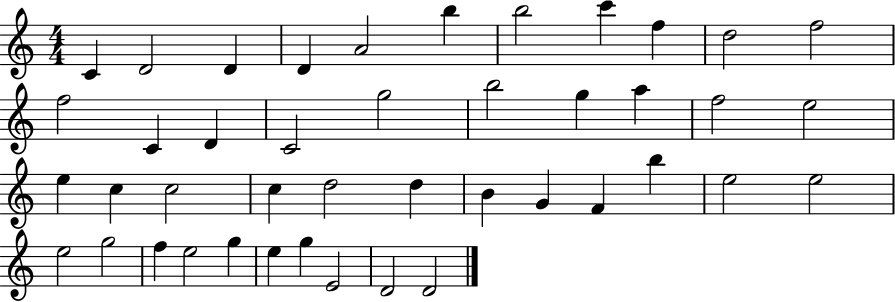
X:1
T:
M:4/4
L:1/8
K:C
C2 D4 D2 | D2 A4 b2 | b4 c'2 f2 | d4 f4 |
f4 C2 D2 | C4 g4 | b4 g2 a2 | f4 e4 |
e2 c2 c4 | c2 d4 d2 | B2 G2 F2 b2 | e4 e4 |
e4 g4 | f2 e4 g2 | e2 g2 E4 | D4 D4 |]